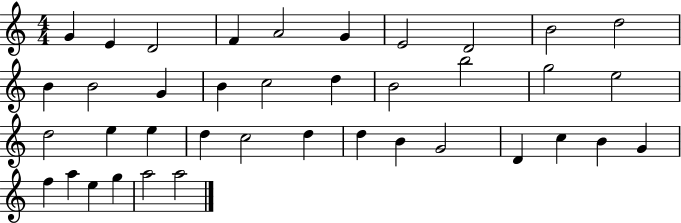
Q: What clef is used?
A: treble